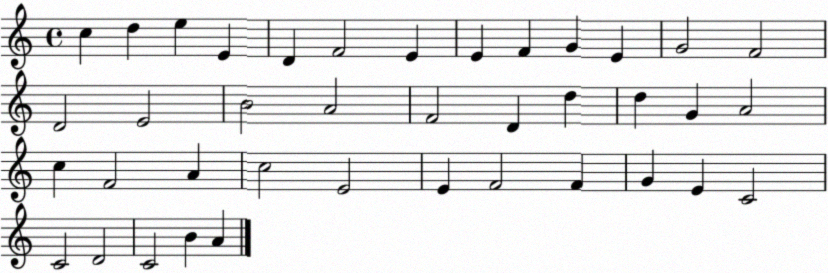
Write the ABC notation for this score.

X:1
T:
M:C
L:1/8
K:C
c2 d2 e2 E2 | D2 F4 E2 | E2 F2 G2 E2 | G4 F4 |
D4 E4 | B4 A4 | F4 D2 d2 | d2 G2 A4 |
c2 F4 A2 | c4 E4 | E2 F4 F2 | G2 E2 C4 |
C4 D4 | C4 B2 A2 |]